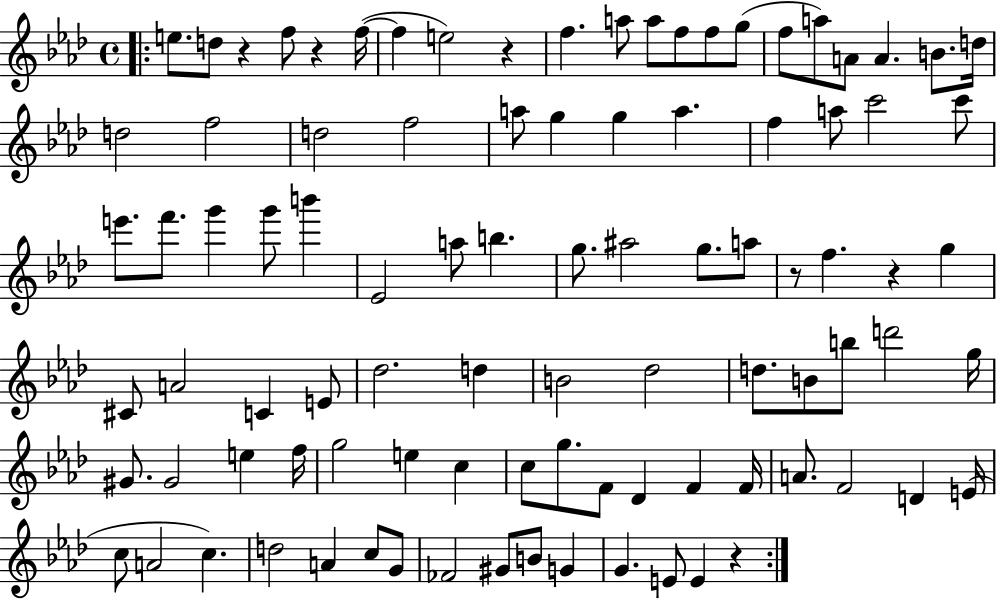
X:1
T:
M:C
L:1/8
K:Ab
|: =e3/2 =d z2 f z2 (f/2- | f2 =e4) z2 | f3 =a =a f f (g | f =a) =A =A3 =B3/2 =d/2 |
=d4 f4 | =d4 f4 | =a g2 g2 =a3 | f2 =a c'4 c' |
=e'3/2 f'3/2 g'2 g' =b'2 | E4 =a =b3 | g3/2 ^a4 g3/2 =a | z f3 z2 g2 |
^C =A4 =C2 =E | d6 =d2 | =B4 d4 | =d3/2 =B =b =d'4 g/2 |
^G3/2 ^G4 =e2 f/2 | g4 =e2 c2 | c g3/2 F D2 F2 F/2 | =A3/2 F4 =D2 (=E/2 |
c =A4 c3) | =d4 =A2 c G | _F4 ^G =B =G2 | G3 =E =E2 z2 :|